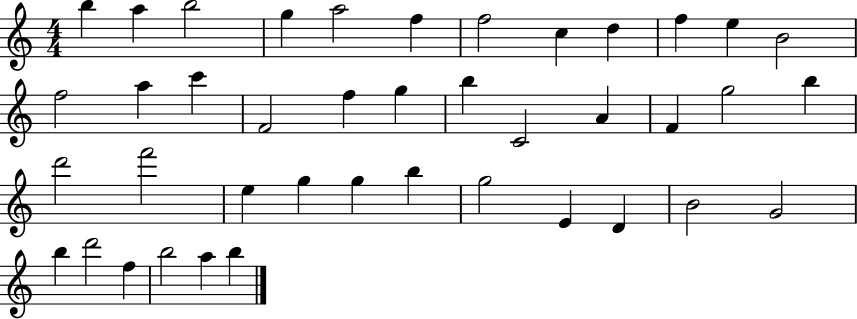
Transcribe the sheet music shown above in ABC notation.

X:1
T:
M:4/4
L:1/8
K:C
b2 a2 b4 | g2 a4 f2 | f4 c2 d2 | f2 e2 B4 |
f4 a2 c'2 | F4 f2 g2 | b2 C4 A2 | F2 g4 b2 |
d'4 f'4 | e2 g2 g2 b2 | g4 E2 D2 | B4 G4 |
b2 d'4 f2 | b4 a2 b2 |]